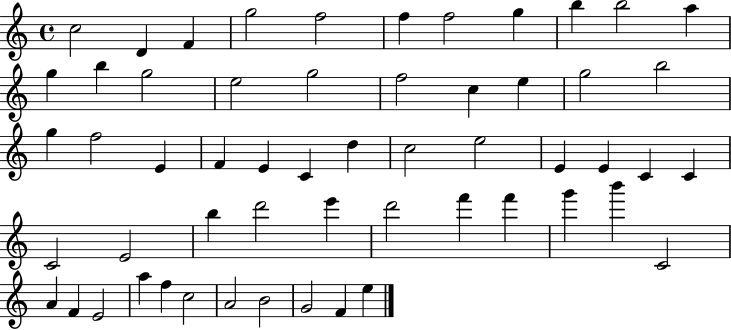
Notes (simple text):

C5/h D4/q F4/q G5/h F5/h F5/q F5/h G5/q B5/q B5/h A5/q G5/q B5/q G5/h E5/h G5/h F5/h C5/q E5/q G5/h B5/h G5/q F5/h E4/q F4/q E4/q C4/q D5/q C5/h E5/h E4/q E4/q C4/q C4/q C4/h E4/h B5/q D6/h E6/q D6/h F6/q F6/q G6/q B6/q C4/h A4/q F4/q E4/h A5/q F5/q C5/h A4/h B4/h G4/h F4/q E5/q